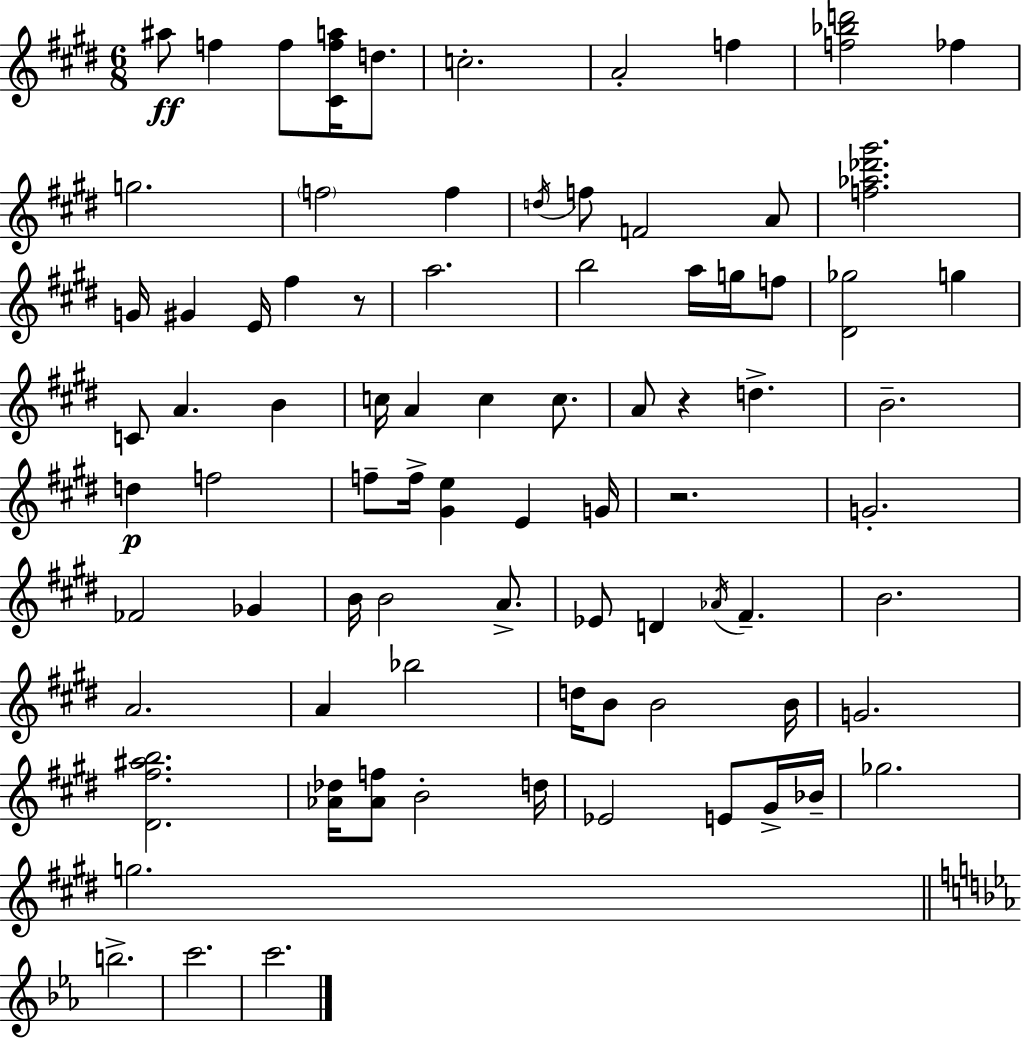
A#5/e F5/q F5/e [C#4,F5,A5]/s D5/e. C5/h. A4/h F5/q [F5,Bb5,D6]/h Fb5/q G5/h. F5/h F5/q {D5/s} F5/e F4/h A4/e [F5,Ab5,Db6,G#6]/h. G4/s G#4/q E4/s F#5/q R/e A5/h. B5/h A5/s G5/s F5/e [D#4,Gb5]/h G5/q C4/e A4/q. B4/q C5/s A4/q C5/q C5/e. A4/e R/q D5/q. B4/h. D5/q F5/h F5/e F5/s [G#4,E5]/q E4/q G4/s R/h. G4/h. Fb4/h Gb4/q B4/s B4/h A4/e. Eb4/e D4/q {Ab4/s} F#4/q. B4/h. A4/h. A4/q Bb5/h D5/s B4/e B4/h B4/s G4/h. [D#4,F#5,A#5,B5]/h. [Ab4,Db5]/s [Ab4,F5]/e B4/h D5/s Eb4/h E4/e G#4/s Bb4/s Gb5/h. G5/h. B5/h. C6/h. C6/h.